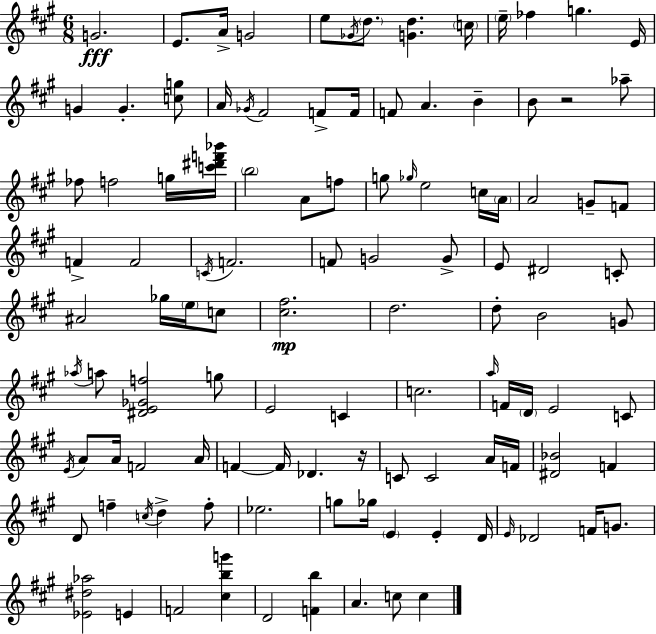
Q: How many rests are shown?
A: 2